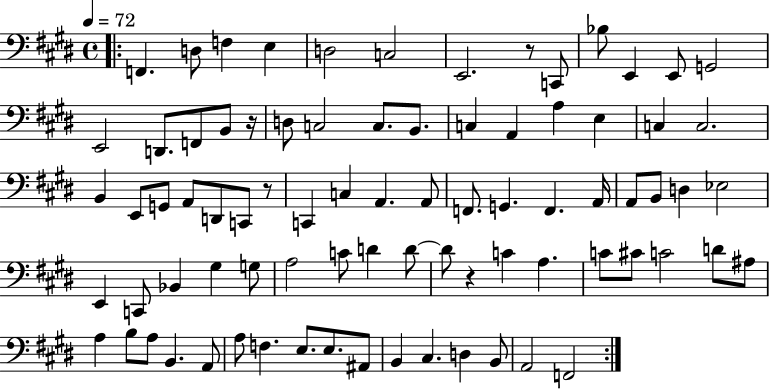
F2/q. D3/e F3/q E3/q D3/h C3/h E2/h. R/e C2/e Bb3/e E2/q E2/e G2/h E2/h D2/e. F2/e B2/e R/s D3/e C3/h C3/e. B2/e. C3/q A2/q A3/q E3/q C3/q C3/h. B2/q E2/e G2/e A2/e D2/e C2/e R/e C2/q C3/q A2/q. A2/e F2/e. G2/q. F2/q. A2/s A2/e B2/e D3/q Eb3/h E2/q C2/e Bb2/q G#3/q G3/e A3/h C4/e D4/q D4/e D4/e R/q C4/q A3/q. C4/e C#4/e C4/h D4/e A#3/e A3/q B3/e A3/e B2/q. A2/e A3/e F3/q. E3/e. E3/e. A#2/e B2/q C#3/q. D3/q B2/e A2/h F2/h